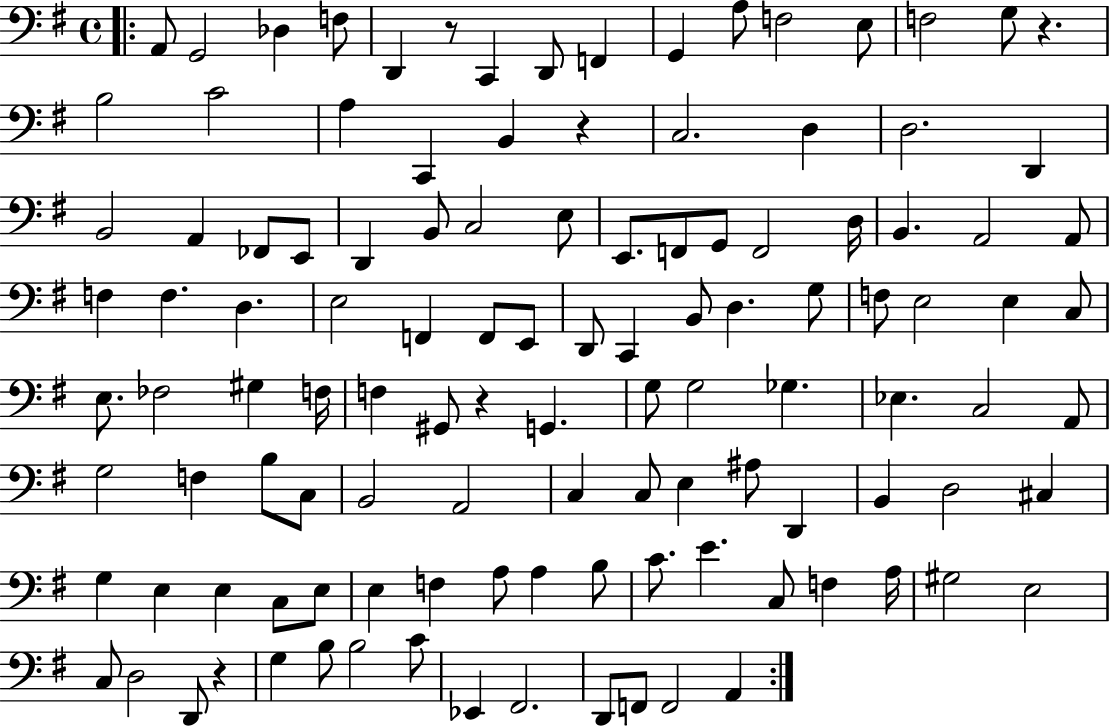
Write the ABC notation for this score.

X:1
T:
M:C
L:1/8
K:G clef=bass
|: A,, G,,4 _D,2 =F, | D,,2 z C,,2 D,, =F,,2 | G,,2 A, =F,4 E, | =F,4 G, z3 |
B,4 C4 | A,2 C,,2 B,,2 z2 | C,6 D,2 | D,6 D,,2 |
B,,4 A,,2 _F,, E,, | D,,2 B,, C,4 E, | E,,3/2 =F,, G,, =F,,4 D,/2 | B,,3 A,,4 A,, |
=F,2 =F,3 D,3 | E,4 =F,,2 =F,, E,, | D,, C,,2 B,, D,3 G, | =F, E,4 E,2 C, |
E,3/2 _F,4 ^G,2 =F,/2 | =F,2 ^G,, z2 =G,,3 | G, G,4 _G,3 | _E,3 C,4 A,, |
G,4 =F,2 B, C, | B,,4 A,,4 | C,2 C, E,2 ^A, D,,2 | B,,2 D,4 ^C,2 |
G,2 E,2 E,2 C, E, | E,2 =F,2 A, A,2 B, | C3/2 E3 C, =F,2 A,/2 | ^G,4 E,4 |
C, D,4 D,, z2 | G,2 B, B,4 C | _E,,2 F,,6 | D,, =F,, =F,,4 A,,2 :|